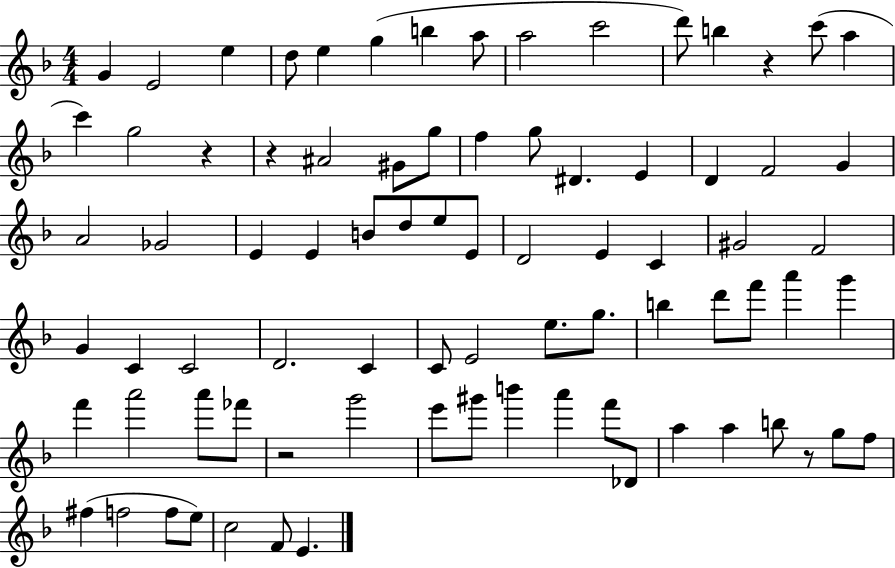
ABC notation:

X:1
T:
M:4/4
L:1/8
K:F
G2 E4 e2 | d e2 (g2 =b2 a | a4 c'4 | d') =b2 z2 (c' a2 |
c'2) g4 z2 | z2 ^A4 ^G =g | f2 g ^D3 E2 | D2 F4 G2 |
A4 _G4 | E2 E2 =B d e E | D4 E2 C2 | ^G4 F4 |
G2 C2 C4 | D6 C2 | C E4 e3/2 g3/2 | =b2 d' f' a'2 g'2 |
f'2 a'4 a' _f' | z4 g'4 | e' ^g' =b'2 a'2 f' _D | a2 a2 =b z g f |
(^f2 =f4 =f e) | c4 F E3 |]